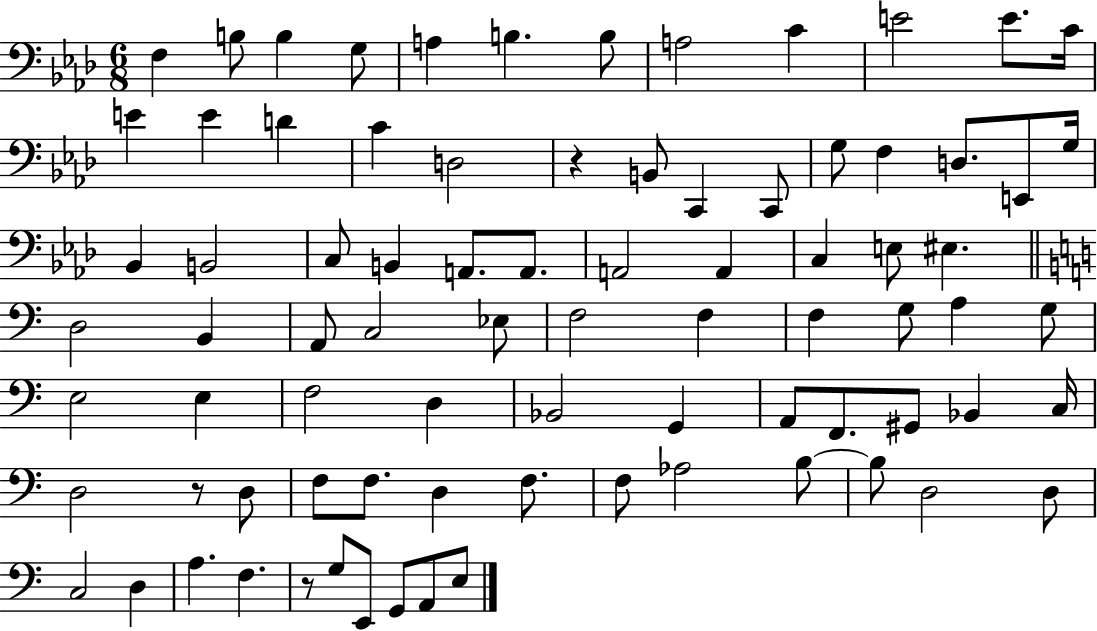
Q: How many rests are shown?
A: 3